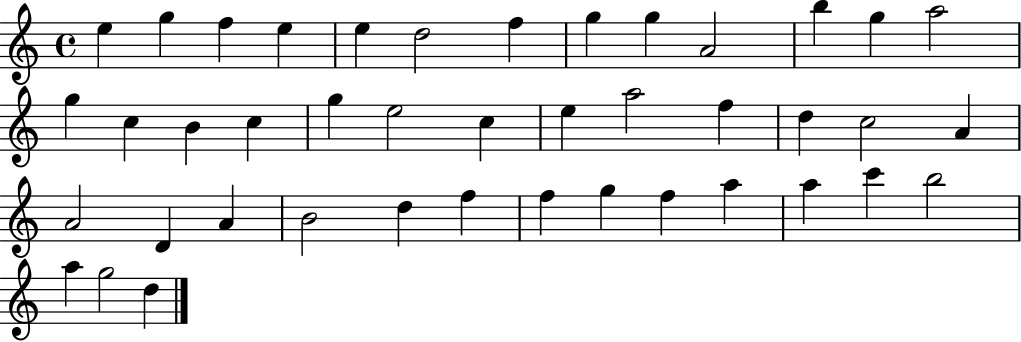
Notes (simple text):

E5/q G5/q F5/q E5/q E5/q D5/h F5/q G5/q G5/q A4/h B5/q G5/q A5/h G5/q C5/q B4/q C5/q G5/q E5/h C5/q E5/q A5/h F5/q D5/q C5/h A4/q A4/h D4/q A4/q B4/h D5/q F5/q F5/q G5/q F5/q A5/q A5/q C6/q B5/h A5/q G5/h D5/q